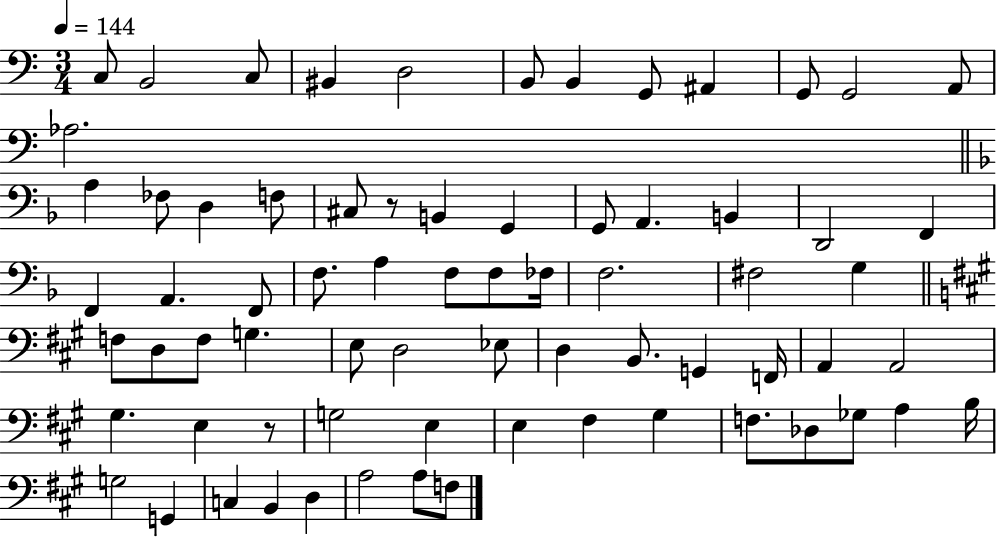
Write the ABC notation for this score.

X:1
T:
M:3/4
L:1/8
Q:1/4=144
K:C clef=bass
C, B,,4 C, | ^B,,2 D,4 | B,, B,,2 G,, ^A,,2 | G,, G,,4 A,, |
_A,6 ||
K:F clef=bass
A,2 _F, D,2 =F, | ^C, z =B,,2 G,,2 | G,, A,,3 =B,,2 | D,,4 F,,2 |
F,,2 A,,3 F,, | F,3/2 A,2 F, F, _F,/2 | F,6 | ^F,4 G,2 ||
K:A clef=bass
=F, D, =F, =G,3 | E, D,4 _E, | D,2 B,,3/2 =G,,2 =F,,/2 | A,,2 A,,4 |
G,3 E,2 z | =G,4 E,2 | E,2 F,2 G,2 | =F,3/2 _D, _G, A,2 B,/2 |
=G,4 =G,,2 | =C,2 B,,2 D,2 | A,4 A, =F, |]